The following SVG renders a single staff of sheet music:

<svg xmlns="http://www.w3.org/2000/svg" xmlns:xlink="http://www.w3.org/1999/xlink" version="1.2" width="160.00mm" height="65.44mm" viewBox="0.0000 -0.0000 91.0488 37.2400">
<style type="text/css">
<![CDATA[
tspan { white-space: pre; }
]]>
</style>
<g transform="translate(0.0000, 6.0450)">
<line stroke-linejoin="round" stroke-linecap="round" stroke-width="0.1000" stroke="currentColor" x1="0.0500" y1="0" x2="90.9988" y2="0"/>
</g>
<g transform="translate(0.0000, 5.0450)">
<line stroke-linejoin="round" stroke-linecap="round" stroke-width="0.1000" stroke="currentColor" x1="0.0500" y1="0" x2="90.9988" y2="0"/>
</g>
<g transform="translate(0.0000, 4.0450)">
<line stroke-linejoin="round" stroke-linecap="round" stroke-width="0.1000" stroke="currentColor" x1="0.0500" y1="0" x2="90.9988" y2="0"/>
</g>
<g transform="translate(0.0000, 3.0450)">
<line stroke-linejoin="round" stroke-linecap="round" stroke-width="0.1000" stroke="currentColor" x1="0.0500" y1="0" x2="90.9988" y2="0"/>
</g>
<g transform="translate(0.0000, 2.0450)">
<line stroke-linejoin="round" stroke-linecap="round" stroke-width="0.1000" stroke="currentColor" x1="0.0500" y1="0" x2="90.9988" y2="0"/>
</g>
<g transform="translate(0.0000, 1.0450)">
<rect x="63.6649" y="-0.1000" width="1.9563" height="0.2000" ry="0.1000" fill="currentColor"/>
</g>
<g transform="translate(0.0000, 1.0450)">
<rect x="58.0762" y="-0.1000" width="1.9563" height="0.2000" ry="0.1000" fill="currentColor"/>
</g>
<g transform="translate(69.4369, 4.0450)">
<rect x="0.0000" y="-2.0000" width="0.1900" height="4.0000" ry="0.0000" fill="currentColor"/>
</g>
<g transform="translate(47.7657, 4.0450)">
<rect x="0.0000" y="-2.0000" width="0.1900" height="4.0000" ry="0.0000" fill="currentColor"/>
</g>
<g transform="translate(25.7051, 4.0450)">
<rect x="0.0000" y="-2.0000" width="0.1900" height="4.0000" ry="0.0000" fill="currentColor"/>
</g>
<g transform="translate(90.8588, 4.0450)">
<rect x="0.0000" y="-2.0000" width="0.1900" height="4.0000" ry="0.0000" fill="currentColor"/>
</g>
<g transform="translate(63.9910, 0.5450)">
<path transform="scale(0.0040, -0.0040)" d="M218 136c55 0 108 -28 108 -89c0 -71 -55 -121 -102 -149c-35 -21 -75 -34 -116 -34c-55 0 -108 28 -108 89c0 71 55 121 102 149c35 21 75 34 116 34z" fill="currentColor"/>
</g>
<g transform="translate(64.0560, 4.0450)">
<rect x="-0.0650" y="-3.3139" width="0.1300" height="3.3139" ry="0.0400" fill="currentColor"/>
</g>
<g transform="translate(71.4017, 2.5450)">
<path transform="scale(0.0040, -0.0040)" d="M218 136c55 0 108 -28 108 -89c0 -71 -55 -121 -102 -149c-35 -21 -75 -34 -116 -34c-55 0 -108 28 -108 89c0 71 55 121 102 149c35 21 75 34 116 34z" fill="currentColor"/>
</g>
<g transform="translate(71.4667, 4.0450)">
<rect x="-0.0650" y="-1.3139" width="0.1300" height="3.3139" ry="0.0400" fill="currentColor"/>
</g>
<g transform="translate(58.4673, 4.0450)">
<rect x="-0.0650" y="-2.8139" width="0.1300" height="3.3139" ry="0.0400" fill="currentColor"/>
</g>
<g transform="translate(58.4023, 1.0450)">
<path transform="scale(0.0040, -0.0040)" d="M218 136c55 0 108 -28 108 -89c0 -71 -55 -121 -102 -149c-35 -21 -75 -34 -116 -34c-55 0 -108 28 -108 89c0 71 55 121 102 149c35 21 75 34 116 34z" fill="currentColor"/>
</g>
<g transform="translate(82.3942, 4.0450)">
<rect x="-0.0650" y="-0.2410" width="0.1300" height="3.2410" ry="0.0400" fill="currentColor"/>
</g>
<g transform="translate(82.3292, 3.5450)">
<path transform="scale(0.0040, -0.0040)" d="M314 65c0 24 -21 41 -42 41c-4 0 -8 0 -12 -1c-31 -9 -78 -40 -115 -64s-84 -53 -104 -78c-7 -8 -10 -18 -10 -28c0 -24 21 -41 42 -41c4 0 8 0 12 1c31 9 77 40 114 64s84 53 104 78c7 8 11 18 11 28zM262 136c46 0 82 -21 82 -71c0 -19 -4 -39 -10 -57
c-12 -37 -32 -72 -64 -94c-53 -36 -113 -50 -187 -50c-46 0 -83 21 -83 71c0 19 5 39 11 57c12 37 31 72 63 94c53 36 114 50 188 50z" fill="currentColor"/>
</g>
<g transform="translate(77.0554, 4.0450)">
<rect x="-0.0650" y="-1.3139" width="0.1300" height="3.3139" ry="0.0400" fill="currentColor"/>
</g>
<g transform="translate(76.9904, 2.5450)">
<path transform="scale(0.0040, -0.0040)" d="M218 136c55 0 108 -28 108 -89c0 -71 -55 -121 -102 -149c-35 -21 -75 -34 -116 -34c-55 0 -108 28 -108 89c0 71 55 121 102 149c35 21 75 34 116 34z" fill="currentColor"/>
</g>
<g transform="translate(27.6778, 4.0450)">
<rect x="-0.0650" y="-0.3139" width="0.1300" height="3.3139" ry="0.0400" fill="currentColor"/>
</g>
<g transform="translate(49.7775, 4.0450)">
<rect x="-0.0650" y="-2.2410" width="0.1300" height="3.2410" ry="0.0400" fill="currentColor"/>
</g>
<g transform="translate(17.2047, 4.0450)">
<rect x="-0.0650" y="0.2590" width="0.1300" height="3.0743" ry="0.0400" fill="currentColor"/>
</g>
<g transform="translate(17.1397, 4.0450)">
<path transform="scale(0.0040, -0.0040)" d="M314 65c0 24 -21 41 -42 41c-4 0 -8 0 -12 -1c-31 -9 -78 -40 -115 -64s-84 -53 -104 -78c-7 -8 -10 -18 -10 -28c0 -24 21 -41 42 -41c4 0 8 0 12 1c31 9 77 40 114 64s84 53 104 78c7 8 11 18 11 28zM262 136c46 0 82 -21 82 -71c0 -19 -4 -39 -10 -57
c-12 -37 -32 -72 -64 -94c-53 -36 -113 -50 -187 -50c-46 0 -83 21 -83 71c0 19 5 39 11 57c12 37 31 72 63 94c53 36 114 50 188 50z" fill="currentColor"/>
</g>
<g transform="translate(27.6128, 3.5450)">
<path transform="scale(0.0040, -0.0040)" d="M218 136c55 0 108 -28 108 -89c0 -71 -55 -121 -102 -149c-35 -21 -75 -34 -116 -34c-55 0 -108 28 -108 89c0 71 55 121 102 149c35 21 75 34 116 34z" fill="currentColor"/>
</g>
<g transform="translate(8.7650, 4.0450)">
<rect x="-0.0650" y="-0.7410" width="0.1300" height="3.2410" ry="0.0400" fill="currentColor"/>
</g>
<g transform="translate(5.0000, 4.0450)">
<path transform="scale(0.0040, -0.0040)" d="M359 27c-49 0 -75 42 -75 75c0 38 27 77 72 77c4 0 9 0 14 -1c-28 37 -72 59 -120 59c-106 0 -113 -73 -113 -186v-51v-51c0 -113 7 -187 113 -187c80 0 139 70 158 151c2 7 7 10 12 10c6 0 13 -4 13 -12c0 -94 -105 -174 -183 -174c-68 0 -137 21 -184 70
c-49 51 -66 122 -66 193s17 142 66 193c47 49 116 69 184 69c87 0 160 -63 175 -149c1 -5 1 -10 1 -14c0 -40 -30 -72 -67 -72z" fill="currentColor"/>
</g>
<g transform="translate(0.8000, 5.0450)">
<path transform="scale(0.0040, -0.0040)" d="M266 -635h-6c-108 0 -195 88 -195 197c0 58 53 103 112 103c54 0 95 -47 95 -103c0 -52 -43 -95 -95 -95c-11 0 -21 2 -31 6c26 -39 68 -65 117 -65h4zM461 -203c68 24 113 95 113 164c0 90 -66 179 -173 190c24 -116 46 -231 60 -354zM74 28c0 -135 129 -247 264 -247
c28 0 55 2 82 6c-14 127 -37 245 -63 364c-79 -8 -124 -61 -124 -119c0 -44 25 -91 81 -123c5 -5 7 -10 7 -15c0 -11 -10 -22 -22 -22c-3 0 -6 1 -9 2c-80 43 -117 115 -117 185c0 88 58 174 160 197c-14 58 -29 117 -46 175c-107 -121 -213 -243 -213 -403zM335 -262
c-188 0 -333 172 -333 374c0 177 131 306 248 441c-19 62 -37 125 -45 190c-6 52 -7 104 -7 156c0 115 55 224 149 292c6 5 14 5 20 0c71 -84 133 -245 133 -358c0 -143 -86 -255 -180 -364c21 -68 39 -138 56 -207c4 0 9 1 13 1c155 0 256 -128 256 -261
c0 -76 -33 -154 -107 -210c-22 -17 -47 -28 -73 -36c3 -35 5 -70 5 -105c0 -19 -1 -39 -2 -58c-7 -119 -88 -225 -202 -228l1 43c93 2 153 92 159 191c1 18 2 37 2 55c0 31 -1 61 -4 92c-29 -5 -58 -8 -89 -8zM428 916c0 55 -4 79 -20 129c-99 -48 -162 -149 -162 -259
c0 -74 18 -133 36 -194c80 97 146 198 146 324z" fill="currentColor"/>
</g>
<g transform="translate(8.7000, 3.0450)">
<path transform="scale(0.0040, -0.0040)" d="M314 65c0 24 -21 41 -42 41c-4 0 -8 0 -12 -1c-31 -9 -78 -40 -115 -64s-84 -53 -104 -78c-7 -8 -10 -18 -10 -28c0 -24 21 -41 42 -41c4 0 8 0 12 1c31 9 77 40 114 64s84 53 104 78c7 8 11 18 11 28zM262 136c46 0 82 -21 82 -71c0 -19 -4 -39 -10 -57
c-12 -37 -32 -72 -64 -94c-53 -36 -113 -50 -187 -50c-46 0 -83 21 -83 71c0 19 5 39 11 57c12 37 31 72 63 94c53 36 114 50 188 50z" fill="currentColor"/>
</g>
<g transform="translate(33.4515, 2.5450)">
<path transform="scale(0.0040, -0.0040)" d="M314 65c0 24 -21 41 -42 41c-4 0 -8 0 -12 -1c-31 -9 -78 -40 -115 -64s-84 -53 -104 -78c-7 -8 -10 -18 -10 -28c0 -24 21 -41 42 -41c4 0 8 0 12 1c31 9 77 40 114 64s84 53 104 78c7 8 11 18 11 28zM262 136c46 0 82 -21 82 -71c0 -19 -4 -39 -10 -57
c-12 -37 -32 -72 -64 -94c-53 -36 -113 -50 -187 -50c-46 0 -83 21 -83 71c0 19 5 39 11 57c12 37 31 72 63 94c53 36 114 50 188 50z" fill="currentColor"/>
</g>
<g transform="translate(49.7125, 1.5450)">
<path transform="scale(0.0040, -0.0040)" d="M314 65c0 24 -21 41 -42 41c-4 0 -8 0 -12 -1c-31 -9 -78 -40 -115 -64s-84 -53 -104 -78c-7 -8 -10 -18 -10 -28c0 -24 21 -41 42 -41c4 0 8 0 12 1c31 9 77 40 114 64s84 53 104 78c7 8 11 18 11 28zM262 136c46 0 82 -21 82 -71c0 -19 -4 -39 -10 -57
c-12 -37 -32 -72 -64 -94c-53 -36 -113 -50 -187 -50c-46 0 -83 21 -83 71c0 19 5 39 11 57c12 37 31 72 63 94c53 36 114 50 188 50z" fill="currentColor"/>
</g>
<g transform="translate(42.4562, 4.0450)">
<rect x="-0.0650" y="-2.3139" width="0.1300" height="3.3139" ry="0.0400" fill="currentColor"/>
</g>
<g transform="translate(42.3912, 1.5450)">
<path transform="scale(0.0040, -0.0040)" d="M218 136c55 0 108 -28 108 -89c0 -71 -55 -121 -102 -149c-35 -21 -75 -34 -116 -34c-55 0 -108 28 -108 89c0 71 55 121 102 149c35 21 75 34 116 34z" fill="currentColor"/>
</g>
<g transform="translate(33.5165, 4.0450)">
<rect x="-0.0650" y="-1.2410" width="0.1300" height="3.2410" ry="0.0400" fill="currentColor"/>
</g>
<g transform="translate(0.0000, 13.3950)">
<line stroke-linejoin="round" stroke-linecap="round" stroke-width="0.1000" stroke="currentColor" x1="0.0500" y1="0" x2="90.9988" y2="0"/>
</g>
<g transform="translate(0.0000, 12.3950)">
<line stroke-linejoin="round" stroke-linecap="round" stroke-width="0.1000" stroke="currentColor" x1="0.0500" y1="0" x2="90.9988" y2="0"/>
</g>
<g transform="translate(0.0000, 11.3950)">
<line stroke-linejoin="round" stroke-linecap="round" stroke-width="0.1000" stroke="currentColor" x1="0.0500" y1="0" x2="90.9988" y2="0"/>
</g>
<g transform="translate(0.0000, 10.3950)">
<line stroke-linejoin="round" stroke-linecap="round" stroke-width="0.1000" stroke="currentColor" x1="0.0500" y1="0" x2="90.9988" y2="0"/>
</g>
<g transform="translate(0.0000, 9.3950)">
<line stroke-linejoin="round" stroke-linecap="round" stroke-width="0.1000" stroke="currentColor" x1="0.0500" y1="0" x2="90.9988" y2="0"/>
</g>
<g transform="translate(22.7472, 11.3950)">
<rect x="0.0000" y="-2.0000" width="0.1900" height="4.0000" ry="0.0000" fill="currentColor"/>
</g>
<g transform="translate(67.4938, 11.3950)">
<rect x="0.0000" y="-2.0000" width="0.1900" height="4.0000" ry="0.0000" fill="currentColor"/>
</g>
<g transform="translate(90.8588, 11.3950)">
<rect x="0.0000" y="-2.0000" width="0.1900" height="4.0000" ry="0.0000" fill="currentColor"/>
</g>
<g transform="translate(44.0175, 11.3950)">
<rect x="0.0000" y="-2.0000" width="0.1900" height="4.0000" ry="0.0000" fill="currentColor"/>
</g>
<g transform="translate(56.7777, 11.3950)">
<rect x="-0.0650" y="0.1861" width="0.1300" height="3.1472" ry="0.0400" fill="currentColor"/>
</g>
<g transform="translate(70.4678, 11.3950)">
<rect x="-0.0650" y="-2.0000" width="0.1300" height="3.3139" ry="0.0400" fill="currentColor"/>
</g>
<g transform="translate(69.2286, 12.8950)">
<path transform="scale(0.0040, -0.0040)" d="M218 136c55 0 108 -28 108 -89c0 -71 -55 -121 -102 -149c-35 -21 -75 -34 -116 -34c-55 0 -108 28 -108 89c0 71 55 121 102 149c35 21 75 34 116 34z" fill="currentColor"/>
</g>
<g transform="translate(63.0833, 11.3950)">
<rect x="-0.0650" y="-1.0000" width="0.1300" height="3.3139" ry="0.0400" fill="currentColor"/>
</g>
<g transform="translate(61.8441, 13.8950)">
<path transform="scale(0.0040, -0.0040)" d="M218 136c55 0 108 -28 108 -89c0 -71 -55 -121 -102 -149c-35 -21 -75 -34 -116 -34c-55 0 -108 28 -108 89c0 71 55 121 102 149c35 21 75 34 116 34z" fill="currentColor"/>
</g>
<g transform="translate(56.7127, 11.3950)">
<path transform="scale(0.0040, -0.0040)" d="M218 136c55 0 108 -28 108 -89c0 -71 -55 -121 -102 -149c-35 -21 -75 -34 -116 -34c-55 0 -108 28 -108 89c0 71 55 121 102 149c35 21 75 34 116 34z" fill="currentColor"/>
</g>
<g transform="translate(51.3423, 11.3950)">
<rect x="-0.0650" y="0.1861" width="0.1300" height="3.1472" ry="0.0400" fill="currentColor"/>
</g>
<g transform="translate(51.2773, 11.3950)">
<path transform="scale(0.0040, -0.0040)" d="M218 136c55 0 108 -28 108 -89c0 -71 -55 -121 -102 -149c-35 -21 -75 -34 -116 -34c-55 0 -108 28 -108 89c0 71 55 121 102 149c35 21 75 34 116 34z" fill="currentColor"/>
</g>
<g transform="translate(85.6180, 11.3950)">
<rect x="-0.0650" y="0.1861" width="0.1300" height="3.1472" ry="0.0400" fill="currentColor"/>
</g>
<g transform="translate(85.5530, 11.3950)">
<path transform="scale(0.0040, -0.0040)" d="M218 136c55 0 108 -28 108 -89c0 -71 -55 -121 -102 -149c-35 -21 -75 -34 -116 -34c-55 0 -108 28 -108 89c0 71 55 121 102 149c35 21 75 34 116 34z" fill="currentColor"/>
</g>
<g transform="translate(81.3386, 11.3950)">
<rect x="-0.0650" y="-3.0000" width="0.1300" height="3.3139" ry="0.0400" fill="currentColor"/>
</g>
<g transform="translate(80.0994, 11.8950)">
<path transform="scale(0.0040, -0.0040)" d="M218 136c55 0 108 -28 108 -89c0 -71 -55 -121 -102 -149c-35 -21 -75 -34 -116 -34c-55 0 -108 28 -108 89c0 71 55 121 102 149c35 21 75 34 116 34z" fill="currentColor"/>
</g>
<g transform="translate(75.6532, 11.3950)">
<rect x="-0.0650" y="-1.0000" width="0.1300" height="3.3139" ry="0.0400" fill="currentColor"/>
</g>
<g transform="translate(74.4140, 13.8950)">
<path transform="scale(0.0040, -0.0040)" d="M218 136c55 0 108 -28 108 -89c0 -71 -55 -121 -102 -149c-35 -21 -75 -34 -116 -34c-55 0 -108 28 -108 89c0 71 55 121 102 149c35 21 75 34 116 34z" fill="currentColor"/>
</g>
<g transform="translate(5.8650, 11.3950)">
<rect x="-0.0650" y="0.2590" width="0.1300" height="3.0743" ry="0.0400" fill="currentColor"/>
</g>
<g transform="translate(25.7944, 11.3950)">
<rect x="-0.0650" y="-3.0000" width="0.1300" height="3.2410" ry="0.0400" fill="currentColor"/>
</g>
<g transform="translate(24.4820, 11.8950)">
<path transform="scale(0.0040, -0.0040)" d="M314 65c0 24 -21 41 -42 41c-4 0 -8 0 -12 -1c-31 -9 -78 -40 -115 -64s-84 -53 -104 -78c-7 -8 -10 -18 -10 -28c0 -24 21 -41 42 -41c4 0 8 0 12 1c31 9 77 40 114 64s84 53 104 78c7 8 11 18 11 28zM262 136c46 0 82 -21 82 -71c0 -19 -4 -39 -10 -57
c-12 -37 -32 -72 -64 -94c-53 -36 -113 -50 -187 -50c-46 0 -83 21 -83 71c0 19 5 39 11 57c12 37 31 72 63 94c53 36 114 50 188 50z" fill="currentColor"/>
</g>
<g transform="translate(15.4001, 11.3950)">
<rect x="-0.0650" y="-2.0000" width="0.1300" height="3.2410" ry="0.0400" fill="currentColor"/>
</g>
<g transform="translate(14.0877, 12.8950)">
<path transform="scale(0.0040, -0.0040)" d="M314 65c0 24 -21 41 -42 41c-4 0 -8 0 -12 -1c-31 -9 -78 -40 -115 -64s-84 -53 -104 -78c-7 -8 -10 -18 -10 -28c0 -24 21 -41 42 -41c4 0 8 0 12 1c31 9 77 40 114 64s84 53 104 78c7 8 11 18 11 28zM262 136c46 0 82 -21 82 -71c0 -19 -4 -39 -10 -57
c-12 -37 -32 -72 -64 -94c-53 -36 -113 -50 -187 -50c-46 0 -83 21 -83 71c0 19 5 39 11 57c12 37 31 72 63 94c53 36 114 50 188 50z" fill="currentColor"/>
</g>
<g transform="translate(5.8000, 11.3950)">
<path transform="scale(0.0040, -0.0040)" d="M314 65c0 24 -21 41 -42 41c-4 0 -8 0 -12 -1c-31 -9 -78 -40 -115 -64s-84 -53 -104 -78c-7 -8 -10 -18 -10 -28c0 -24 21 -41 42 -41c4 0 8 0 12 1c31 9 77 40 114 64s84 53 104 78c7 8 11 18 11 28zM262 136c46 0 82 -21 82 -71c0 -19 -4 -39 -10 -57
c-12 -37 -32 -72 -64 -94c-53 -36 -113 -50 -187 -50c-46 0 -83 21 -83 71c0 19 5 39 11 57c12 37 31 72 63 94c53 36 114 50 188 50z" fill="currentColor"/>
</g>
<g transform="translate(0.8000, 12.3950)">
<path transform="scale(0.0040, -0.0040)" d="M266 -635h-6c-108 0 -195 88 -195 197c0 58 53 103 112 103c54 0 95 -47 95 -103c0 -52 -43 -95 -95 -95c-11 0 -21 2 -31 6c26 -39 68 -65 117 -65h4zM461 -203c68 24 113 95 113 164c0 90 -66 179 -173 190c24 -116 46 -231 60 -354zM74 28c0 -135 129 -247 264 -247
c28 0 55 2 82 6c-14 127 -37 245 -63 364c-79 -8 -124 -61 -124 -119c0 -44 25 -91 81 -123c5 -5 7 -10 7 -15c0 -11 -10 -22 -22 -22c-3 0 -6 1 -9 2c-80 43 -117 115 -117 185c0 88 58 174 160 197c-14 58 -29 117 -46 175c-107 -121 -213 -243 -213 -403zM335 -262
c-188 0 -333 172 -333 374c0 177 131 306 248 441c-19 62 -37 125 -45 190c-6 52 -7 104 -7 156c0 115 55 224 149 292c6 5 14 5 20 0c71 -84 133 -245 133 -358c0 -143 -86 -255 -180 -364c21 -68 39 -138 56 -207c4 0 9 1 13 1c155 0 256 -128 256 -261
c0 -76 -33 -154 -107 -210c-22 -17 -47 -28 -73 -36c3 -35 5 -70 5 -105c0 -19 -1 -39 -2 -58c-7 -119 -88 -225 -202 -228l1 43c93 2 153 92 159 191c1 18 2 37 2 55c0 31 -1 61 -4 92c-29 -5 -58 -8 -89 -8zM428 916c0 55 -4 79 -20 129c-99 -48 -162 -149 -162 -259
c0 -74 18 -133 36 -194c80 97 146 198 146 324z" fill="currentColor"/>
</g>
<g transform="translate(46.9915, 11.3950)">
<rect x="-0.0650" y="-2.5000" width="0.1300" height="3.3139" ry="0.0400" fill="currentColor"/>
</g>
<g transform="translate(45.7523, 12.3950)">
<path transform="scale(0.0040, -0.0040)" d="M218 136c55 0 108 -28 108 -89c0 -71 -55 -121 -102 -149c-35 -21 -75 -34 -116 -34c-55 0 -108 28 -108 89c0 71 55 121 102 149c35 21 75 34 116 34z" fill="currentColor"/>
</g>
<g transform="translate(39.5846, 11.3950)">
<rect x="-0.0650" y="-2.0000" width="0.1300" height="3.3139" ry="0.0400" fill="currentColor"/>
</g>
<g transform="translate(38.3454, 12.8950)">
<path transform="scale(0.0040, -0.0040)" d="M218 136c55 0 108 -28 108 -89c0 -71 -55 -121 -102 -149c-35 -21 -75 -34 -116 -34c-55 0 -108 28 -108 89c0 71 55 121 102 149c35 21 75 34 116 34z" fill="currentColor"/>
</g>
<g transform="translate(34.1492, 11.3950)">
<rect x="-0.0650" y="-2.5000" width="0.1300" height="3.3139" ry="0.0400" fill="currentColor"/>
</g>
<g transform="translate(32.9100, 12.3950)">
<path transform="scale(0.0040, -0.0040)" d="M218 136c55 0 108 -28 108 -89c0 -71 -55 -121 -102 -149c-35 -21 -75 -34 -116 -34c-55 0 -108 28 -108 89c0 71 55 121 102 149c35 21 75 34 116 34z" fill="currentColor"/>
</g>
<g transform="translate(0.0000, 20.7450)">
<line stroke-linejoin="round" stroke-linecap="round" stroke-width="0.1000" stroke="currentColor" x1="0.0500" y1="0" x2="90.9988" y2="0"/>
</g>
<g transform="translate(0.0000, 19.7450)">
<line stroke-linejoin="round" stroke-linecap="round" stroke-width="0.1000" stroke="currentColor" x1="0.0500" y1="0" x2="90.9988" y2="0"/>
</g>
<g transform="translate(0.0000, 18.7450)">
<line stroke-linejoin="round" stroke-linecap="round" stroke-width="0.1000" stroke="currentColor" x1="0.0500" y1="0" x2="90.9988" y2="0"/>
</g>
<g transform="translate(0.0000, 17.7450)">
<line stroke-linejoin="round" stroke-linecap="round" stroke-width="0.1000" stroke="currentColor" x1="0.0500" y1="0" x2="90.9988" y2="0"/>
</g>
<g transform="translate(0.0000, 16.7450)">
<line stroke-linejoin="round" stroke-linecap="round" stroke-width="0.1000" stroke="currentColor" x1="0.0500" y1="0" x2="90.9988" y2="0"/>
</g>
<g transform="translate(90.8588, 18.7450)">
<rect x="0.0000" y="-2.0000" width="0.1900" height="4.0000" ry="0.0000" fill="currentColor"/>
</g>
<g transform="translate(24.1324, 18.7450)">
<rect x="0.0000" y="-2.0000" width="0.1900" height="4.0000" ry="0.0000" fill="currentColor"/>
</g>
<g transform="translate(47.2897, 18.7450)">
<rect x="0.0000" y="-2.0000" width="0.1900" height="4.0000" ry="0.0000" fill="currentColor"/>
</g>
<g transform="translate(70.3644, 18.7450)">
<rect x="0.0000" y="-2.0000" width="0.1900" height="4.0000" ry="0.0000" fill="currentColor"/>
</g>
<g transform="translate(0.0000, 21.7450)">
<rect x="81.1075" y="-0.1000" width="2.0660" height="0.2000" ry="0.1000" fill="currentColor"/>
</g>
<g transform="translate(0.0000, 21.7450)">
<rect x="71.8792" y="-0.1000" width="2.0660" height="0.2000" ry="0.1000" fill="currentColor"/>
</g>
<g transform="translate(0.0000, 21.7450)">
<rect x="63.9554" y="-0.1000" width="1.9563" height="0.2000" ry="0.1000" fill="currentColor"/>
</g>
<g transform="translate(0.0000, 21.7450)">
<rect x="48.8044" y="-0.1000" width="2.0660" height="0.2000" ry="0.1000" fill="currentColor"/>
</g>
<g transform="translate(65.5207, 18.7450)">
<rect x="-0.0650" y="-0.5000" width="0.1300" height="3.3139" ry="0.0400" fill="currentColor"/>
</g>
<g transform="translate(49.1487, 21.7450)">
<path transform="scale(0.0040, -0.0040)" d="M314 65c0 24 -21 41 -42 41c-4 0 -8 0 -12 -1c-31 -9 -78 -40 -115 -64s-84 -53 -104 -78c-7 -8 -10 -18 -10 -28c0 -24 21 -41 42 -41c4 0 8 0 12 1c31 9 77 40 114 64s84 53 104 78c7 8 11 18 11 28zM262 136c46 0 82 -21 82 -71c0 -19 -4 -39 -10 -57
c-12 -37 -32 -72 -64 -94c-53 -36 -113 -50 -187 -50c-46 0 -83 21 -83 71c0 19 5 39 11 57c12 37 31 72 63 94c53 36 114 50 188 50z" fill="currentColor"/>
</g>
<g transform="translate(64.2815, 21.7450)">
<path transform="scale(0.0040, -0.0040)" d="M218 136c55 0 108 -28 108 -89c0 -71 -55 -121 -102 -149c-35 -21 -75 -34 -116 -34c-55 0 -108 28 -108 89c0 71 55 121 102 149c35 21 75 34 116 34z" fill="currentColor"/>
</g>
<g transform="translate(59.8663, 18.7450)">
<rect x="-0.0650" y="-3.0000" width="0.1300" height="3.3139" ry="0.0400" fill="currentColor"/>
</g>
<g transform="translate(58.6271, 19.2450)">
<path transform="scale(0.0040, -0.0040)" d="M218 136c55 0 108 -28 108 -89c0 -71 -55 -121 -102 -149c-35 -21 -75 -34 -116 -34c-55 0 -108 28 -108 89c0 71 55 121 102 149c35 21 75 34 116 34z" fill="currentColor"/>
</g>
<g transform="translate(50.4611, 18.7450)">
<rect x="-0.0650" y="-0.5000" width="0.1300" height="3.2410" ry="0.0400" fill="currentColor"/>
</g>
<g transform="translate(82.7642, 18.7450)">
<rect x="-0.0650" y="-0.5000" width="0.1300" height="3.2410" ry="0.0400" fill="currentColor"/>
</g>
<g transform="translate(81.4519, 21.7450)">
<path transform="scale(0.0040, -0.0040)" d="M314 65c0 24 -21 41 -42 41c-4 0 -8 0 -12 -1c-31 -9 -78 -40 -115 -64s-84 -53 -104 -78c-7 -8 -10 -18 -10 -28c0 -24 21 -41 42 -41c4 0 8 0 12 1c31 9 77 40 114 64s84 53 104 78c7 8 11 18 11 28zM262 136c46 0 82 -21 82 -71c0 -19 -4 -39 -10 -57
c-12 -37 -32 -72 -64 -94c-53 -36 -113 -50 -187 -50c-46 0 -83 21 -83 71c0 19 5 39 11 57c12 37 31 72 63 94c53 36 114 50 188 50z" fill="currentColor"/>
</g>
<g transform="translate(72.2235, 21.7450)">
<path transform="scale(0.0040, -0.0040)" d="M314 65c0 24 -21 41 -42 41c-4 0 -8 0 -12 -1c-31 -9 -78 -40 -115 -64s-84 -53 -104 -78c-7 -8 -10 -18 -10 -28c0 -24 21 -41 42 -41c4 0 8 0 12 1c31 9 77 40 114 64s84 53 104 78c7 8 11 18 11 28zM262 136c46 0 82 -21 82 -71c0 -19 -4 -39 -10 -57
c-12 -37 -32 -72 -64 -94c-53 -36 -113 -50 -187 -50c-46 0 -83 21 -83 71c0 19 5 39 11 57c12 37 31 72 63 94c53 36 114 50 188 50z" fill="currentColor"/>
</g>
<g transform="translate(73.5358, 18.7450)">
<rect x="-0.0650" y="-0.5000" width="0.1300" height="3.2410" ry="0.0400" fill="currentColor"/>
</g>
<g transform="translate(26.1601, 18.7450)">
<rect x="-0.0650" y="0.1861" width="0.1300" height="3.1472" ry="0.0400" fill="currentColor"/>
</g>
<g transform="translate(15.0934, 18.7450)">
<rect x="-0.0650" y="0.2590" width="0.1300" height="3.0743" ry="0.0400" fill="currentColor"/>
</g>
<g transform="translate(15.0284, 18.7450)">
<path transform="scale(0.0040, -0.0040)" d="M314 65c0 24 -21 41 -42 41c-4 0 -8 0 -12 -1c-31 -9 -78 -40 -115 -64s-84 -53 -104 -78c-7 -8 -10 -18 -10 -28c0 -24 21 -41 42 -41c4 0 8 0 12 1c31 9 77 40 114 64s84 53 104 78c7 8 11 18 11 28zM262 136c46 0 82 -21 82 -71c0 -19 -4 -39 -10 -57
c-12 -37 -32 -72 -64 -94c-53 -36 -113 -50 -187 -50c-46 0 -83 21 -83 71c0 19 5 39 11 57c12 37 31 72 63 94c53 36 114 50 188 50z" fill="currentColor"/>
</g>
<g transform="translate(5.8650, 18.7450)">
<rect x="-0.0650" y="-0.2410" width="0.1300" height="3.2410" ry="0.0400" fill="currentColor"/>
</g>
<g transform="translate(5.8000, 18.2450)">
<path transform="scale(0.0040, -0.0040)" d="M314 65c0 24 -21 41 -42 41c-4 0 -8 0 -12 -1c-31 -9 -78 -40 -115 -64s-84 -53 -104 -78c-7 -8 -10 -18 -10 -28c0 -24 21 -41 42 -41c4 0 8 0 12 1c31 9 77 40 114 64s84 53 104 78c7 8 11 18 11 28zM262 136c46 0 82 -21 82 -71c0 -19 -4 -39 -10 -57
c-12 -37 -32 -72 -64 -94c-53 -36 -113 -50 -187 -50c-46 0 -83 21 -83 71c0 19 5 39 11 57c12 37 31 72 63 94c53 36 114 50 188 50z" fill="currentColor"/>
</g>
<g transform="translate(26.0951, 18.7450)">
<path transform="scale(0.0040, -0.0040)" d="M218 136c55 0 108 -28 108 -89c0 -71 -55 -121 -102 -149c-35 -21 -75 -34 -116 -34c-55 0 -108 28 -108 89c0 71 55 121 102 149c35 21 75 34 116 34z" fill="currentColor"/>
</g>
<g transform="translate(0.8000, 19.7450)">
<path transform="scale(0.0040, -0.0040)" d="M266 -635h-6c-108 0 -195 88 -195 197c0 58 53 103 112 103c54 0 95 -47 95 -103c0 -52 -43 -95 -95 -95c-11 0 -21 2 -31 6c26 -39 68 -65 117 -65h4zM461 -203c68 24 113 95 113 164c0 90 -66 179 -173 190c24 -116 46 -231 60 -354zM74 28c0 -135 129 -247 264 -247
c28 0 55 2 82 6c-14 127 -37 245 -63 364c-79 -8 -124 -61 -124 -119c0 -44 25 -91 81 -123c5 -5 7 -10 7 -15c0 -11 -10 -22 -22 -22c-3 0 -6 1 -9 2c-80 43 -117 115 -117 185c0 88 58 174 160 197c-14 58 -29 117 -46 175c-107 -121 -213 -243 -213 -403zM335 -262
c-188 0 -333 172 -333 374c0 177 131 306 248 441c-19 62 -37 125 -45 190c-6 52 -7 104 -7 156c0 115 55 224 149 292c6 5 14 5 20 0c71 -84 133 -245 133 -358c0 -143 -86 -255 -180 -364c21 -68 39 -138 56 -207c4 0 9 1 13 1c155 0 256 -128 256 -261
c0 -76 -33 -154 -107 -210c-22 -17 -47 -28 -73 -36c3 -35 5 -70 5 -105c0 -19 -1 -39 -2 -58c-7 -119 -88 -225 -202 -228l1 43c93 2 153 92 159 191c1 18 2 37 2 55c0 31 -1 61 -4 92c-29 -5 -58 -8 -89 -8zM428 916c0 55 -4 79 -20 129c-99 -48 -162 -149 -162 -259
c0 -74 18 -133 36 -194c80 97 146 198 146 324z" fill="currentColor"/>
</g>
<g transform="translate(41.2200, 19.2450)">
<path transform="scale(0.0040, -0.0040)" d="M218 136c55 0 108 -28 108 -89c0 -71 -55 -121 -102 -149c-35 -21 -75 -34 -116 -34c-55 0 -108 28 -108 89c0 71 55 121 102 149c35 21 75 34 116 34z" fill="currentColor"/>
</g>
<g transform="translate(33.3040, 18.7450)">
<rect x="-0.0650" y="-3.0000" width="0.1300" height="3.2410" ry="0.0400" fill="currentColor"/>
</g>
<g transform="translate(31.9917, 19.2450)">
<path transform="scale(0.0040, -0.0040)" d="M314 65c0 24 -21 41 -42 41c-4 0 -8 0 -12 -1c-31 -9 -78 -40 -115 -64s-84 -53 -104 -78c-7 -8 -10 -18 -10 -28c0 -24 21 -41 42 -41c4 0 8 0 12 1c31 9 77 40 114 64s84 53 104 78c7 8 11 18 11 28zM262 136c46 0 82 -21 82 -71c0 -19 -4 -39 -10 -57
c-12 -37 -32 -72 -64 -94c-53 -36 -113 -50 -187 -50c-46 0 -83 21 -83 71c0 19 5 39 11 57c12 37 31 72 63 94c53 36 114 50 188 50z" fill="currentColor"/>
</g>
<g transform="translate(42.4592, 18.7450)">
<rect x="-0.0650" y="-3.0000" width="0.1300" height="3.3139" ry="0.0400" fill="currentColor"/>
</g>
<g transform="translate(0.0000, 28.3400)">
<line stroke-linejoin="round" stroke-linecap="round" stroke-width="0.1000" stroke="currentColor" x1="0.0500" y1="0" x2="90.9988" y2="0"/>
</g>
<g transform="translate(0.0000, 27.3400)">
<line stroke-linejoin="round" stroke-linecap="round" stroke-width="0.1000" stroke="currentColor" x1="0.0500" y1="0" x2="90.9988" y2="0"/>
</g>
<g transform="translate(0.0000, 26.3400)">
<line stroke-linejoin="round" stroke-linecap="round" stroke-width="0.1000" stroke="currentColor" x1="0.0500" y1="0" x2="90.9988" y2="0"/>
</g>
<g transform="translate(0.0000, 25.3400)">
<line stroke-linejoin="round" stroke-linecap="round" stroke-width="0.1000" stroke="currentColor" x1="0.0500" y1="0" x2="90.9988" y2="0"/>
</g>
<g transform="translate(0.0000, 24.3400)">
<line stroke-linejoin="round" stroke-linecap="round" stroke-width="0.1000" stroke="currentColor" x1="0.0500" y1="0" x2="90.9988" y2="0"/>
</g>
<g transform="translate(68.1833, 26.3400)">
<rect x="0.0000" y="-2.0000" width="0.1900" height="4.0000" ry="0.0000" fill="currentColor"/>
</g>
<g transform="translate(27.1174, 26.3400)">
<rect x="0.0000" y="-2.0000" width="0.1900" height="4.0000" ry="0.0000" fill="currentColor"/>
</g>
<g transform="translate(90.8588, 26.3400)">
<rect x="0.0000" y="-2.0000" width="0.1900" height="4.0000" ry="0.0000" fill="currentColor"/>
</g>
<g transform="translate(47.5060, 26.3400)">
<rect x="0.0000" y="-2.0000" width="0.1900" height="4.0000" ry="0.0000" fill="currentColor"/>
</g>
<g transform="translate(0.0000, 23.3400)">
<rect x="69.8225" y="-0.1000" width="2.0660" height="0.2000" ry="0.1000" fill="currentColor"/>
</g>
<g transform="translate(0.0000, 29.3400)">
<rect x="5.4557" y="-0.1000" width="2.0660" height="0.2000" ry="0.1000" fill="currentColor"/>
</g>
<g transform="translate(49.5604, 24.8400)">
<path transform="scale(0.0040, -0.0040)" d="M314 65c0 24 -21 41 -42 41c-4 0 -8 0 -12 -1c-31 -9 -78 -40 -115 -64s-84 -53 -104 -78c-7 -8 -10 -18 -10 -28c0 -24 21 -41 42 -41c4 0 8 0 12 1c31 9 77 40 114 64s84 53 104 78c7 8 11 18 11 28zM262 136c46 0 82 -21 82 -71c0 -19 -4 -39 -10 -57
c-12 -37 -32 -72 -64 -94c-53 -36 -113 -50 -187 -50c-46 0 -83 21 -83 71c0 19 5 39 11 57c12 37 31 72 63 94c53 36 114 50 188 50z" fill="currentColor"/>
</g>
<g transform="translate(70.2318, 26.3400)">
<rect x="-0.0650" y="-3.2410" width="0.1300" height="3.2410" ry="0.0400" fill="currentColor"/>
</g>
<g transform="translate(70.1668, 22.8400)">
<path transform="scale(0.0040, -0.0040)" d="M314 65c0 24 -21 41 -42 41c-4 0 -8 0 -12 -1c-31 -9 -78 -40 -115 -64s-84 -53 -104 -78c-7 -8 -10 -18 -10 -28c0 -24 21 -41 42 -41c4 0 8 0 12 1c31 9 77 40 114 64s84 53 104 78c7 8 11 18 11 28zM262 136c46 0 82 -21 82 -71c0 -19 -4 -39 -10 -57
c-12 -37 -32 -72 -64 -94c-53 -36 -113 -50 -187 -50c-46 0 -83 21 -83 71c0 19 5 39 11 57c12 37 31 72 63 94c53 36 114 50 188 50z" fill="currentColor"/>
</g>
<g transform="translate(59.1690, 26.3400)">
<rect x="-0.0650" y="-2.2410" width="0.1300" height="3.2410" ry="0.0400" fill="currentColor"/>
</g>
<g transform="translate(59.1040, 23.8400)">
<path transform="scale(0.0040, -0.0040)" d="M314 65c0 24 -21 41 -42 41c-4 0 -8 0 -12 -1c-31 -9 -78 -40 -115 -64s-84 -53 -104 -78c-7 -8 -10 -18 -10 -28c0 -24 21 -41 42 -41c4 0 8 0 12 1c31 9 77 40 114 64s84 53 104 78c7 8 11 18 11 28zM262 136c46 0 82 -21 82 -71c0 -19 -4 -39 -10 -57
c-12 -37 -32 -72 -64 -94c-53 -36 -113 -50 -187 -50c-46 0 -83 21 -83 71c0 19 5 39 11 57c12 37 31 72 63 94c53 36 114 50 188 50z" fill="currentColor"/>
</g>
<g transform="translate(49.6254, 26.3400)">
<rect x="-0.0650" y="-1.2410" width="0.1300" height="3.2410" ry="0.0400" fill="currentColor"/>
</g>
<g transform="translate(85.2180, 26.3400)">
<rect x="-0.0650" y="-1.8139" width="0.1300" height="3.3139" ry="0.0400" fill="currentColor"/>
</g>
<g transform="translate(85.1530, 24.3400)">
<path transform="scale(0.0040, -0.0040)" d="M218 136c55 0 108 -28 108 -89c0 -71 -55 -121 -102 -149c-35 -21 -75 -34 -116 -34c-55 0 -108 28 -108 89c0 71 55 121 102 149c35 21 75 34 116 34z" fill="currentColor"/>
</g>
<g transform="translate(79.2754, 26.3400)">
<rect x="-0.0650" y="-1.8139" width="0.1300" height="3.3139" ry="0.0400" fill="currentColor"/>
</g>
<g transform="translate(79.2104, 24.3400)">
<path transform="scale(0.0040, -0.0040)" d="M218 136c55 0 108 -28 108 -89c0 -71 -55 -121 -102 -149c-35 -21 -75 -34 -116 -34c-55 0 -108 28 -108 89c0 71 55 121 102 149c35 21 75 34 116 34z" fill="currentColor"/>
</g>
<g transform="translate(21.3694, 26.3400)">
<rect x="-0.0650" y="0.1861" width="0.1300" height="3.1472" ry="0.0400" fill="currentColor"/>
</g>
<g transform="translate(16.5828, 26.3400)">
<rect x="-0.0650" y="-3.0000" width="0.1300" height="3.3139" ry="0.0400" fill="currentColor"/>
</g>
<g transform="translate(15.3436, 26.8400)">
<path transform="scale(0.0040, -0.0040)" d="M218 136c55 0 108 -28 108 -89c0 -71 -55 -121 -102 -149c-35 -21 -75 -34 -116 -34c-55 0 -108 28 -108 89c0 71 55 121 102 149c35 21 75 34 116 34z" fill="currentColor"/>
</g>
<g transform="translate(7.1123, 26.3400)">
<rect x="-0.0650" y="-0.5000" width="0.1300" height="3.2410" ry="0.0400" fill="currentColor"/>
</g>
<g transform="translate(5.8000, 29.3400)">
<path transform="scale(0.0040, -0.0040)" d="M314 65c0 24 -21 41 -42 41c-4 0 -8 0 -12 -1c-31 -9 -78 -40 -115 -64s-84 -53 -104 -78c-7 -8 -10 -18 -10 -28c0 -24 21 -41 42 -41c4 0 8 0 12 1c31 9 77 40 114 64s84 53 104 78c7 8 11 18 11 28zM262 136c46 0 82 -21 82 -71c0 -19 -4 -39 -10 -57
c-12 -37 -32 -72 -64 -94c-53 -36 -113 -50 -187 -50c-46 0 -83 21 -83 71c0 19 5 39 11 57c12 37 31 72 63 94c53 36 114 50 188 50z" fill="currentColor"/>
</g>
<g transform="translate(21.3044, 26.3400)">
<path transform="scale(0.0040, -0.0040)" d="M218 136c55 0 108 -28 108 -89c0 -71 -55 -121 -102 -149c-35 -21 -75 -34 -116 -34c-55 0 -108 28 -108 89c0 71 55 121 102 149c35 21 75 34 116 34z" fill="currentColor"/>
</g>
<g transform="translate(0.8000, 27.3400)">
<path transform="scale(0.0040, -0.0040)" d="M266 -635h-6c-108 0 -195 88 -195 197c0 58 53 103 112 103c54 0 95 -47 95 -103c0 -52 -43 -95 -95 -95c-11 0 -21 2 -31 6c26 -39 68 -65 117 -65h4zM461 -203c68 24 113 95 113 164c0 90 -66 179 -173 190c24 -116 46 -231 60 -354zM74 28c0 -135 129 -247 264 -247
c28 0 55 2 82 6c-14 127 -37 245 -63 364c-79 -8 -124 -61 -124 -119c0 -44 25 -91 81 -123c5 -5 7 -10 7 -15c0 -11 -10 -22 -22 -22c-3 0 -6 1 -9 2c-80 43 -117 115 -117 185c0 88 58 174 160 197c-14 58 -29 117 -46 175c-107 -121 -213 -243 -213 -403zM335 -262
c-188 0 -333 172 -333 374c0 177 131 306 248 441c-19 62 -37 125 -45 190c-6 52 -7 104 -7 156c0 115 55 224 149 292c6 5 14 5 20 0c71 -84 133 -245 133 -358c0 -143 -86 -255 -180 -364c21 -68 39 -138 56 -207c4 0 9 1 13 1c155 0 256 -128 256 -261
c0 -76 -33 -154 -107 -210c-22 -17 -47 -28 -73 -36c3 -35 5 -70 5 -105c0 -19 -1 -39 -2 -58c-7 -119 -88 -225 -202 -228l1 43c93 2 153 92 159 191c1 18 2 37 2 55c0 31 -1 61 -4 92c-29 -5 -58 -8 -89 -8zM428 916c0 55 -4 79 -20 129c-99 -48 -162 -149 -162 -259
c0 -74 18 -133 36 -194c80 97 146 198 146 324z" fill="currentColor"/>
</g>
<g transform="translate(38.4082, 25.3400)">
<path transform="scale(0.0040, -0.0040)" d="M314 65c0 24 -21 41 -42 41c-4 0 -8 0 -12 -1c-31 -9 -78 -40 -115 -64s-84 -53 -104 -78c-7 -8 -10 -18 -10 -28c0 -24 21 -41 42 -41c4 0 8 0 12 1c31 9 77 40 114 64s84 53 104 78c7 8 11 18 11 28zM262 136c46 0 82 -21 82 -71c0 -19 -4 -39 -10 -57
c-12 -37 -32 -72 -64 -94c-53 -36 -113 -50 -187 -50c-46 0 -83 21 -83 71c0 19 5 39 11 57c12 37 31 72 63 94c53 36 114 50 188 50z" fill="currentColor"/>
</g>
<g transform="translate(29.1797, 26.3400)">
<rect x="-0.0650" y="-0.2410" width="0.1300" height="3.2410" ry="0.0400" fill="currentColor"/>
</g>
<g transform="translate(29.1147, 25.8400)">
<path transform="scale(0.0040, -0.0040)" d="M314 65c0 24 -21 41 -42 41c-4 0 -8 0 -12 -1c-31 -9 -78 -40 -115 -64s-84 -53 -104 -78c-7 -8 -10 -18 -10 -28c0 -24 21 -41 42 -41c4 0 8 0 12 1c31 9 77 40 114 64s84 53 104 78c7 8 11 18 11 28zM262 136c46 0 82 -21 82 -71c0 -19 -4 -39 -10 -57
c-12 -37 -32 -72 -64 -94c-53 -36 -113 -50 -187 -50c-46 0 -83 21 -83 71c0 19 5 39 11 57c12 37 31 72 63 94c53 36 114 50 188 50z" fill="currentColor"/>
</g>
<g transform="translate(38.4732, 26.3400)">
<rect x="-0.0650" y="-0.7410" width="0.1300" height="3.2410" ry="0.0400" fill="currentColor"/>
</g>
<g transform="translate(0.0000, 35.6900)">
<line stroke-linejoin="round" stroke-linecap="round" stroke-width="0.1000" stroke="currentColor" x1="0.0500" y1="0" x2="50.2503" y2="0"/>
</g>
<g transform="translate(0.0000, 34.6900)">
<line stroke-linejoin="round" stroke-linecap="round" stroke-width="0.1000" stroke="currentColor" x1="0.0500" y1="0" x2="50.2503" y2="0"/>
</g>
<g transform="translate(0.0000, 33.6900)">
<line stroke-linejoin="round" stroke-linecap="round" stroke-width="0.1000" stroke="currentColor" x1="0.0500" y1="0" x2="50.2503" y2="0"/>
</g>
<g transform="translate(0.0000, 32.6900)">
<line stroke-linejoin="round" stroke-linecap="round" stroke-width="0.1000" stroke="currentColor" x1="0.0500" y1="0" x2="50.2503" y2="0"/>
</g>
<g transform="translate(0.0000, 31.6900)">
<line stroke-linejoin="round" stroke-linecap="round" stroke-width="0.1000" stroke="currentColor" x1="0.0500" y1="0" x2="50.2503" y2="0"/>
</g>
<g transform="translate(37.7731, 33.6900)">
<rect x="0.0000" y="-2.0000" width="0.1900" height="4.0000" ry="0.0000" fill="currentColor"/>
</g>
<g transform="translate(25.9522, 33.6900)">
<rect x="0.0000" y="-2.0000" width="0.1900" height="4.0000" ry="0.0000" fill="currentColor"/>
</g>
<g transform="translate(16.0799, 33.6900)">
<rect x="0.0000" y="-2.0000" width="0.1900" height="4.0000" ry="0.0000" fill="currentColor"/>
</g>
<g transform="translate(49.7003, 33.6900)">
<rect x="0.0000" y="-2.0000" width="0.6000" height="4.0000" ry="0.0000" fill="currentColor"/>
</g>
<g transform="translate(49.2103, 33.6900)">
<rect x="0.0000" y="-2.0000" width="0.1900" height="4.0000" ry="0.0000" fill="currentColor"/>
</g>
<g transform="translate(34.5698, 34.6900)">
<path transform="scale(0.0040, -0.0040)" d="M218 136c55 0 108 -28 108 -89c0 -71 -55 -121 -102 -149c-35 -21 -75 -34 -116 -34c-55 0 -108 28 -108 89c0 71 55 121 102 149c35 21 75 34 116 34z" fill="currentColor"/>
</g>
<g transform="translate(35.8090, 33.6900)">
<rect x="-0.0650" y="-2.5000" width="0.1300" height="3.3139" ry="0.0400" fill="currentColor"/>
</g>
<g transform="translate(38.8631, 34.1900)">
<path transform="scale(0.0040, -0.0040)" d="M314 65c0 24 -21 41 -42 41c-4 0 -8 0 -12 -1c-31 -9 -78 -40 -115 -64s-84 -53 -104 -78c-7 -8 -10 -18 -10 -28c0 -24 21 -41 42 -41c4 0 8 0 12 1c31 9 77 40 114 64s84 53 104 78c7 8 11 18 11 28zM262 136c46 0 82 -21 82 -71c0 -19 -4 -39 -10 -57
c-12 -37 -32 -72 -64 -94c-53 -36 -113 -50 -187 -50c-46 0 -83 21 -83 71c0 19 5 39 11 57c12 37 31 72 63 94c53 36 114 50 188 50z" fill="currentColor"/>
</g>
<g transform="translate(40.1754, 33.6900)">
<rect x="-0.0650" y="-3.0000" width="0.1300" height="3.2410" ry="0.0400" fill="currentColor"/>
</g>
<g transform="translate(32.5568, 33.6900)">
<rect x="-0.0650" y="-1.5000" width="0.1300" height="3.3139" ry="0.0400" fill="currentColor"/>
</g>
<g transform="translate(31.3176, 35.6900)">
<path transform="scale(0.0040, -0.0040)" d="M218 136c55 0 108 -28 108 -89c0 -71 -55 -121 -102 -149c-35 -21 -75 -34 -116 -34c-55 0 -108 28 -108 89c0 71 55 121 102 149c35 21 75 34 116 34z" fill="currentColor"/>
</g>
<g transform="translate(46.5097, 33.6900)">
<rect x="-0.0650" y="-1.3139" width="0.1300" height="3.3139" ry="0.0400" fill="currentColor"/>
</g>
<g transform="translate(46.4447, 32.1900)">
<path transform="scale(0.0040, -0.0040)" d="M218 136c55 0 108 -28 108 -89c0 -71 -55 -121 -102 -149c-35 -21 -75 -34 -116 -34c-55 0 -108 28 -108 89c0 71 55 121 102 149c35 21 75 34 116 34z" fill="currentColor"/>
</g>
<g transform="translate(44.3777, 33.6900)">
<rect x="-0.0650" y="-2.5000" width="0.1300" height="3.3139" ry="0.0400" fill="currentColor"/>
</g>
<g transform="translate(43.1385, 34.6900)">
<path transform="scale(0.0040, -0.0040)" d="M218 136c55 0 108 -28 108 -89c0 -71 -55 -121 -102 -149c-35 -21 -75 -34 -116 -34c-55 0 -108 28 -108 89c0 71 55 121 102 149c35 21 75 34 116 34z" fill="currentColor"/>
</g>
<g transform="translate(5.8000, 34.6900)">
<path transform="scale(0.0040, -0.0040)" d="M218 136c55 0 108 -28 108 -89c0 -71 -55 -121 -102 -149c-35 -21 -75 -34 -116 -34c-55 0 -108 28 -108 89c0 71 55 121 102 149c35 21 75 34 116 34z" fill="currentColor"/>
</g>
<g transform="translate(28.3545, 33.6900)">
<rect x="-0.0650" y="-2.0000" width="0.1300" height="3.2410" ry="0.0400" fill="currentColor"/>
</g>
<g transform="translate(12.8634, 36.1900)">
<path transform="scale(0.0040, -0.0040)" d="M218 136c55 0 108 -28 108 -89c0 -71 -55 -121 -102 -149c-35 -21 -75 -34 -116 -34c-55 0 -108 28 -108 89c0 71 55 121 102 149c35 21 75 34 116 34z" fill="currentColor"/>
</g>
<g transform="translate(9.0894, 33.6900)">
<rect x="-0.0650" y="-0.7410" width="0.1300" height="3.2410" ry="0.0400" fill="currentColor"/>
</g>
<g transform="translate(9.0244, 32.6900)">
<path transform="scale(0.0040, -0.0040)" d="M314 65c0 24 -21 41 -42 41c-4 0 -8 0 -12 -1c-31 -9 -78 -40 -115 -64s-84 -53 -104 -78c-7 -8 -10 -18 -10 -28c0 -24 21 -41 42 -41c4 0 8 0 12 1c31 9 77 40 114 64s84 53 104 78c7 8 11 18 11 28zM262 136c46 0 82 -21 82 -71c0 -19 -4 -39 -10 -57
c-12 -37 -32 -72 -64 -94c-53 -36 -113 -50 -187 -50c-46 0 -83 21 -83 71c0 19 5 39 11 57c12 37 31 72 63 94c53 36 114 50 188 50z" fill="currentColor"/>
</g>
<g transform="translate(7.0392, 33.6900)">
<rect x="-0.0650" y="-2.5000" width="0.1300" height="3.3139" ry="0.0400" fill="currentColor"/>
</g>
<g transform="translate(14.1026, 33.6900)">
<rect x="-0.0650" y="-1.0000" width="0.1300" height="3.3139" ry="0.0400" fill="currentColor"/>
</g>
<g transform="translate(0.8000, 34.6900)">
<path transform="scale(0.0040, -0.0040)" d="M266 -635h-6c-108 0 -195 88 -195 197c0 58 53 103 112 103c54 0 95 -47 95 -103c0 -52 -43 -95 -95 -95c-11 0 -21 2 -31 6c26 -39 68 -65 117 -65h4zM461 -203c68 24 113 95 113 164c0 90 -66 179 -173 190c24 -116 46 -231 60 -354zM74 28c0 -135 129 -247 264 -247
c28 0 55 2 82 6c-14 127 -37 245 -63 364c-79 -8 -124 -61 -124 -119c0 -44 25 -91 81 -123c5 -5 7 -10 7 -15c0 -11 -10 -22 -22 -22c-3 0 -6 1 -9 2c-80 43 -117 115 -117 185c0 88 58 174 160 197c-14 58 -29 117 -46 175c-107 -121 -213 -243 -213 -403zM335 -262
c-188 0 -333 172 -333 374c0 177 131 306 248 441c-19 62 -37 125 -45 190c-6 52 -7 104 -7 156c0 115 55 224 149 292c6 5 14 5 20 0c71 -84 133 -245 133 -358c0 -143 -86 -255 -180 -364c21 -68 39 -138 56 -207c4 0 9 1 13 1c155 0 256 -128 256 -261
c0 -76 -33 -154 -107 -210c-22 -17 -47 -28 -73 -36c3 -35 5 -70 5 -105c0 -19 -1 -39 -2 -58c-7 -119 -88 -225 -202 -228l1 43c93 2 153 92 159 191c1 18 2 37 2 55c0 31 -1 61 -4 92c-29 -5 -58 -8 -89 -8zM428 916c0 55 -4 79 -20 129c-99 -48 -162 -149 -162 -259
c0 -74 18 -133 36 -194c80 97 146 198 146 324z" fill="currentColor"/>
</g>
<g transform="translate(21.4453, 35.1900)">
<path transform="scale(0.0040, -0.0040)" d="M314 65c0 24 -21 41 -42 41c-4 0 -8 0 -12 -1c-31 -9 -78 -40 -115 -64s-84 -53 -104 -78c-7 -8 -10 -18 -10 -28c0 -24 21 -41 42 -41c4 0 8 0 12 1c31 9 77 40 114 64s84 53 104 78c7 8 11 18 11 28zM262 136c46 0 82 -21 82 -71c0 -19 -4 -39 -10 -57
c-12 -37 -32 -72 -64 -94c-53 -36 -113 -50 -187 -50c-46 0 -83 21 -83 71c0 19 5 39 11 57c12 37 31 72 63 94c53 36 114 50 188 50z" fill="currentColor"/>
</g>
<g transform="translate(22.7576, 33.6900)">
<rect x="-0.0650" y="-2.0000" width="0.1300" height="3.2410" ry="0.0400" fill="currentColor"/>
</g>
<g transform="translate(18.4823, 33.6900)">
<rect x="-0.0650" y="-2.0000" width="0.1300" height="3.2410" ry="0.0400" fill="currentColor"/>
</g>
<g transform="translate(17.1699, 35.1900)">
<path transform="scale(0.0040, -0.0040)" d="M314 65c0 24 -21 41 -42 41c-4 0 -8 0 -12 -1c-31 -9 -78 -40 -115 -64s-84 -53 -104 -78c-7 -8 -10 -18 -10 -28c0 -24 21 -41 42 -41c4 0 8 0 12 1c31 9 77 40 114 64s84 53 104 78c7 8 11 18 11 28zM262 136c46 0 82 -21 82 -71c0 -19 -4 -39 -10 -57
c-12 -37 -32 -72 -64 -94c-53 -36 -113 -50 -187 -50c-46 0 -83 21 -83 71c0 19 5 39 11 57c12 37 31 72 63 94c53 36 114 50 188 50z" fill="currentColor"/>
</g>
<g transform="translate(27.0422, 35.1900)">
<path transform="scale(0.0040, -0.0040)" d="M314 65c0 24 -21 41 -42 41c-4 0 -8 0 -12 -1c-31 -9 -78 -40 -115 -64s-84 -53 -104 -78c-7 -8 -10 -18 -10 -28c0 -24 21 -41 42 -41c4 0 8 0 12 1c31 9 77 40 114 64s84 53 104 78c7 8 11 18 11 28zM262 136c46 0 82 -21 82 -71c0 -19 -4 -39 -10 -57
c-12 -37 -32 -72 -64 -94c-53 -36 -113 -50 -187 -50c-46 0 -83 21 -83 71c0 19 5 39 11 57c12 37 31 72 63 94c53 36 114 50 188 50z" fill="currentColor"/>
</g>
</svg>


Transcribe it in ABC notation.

X:1
T:
M:C
L:1/8
K:C
d4 B4 | c2 e4 g2 | g4 a2 b2 | e2 e2 c4 |
B4 F4 | A4 G2 F2 | G2 B2 B2 D2 | F2 D2 A2 B2 |
c4 B4 | B2 A4 A2 | C4 A2 C2 | C4 C4 |
C4 A2 B2 | c4 d4 | e4 g4 | b4 f2 f2 |
G2 d4 D2 | F4 F4 | F4 E2 G2 | A4 G2 e2 |]